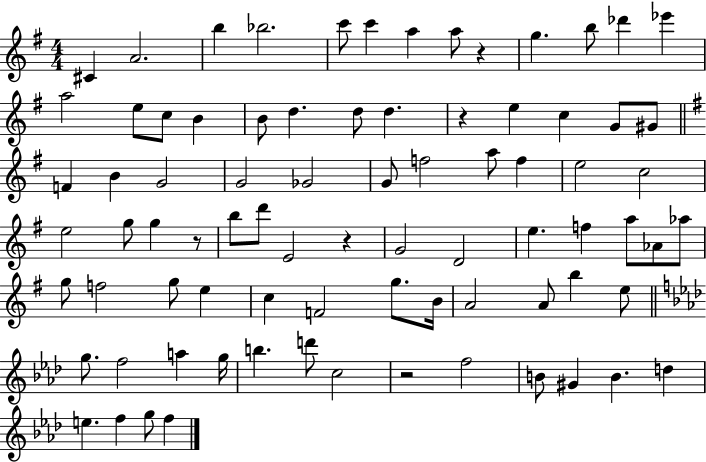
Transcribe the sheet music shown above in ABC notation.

X:1
T:
M:4/4
L:1/8
K:G
^C2 A6 | b2 _b6 | c' c'2 a2 a z2 | g3 b _d'2 _e'2 |
a4 e c B2 | B d3 d d3 | z2 e2 c2 G ^G ||
K:Em
=F2 B2 G4 | G4 _G4 | G =f4 a =f2 | e4 c4 |
e4 g g2 z | b d' E4 z2 | G4 D4 | e3 =f2 a _A _a |
g =f4 g e2 | c2 =F4 g3/2 B/2 | A4 A b2 e ||
K:Fm
g3/2 f4 =a2 g/2 | =b3 =d' c4 | z4 f4 | =B ^G2 =B3 =d2 |
=e3 f2 g f2 |]